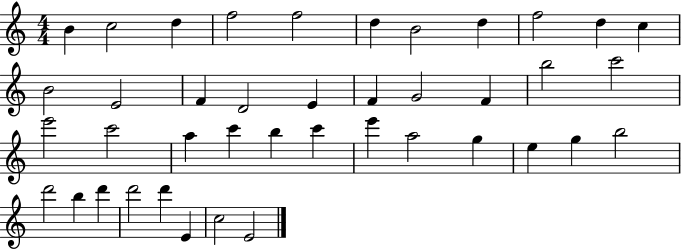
B4/q C5/h D5/q F5/h F5/h D5/q B4/h D5/q F5/h D5/q C5/q B4/h E4/h F4/q D4/h E4/q F4/q G4/h F4/q B5/h C6/h E6/h C6/h A5/q C6/q B5/q C6/q E6/q A5/h G5/q E5/q G5/q B5/h D6/h B5/q D6/q D6/h D6/q E4/q C5/h E4/h